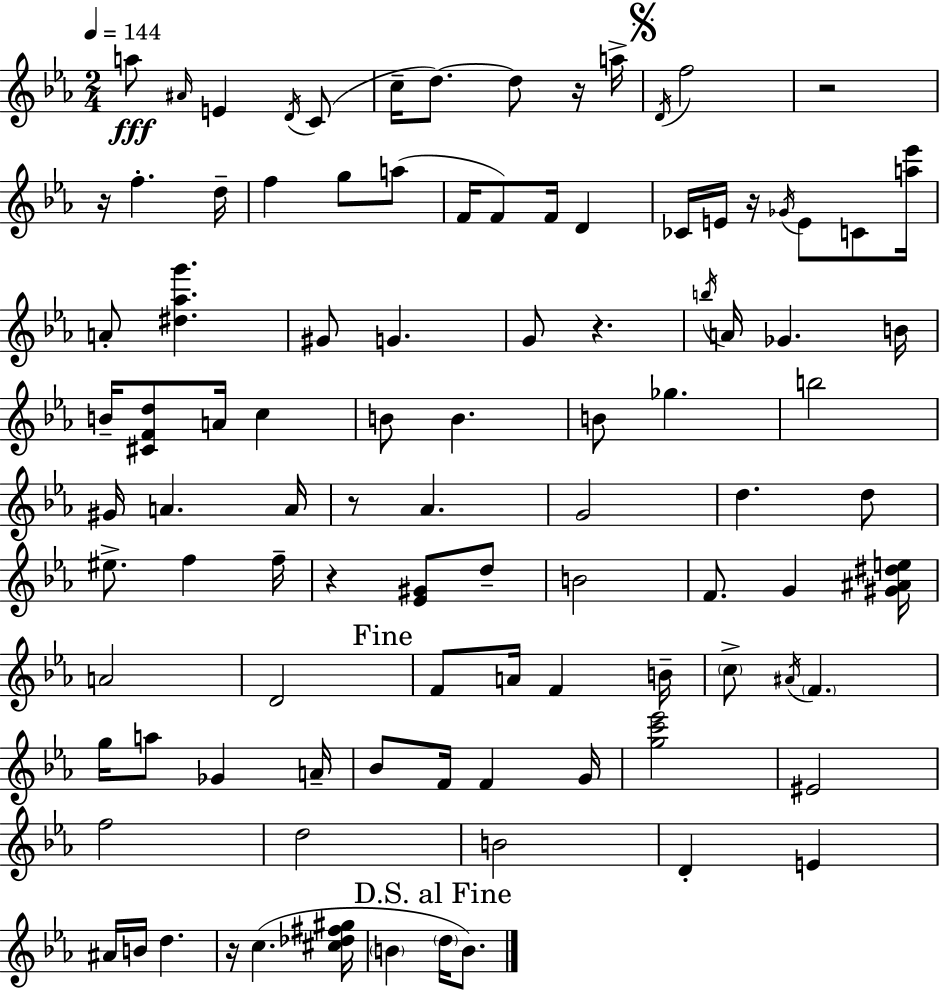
A5/e {A#4/s} E4/q {D4/s} C4/e C5/s D5/e. D5/e R/s A5/s {D4/s} F5/h R/h R/s F5/q. D5/s F5/q G5/e A5/e F4/s F4/e F4/s D4/q Cb4/s E4/s R/s {Gb4/s} E4/e C4/e [A5,Eb6]/s A4/e [D#5,Ab5,G6]/q. G#4/e G4/q. G4/e R/q. {B5/s} A4/s Gb4/q. B4/s B4/s [C#4,F4,D5]/e A4/s C5/q B4/e B4/q. B4/e Gb5/q. B5/h G#4/s A4/q. A4/s R/e Ab4/q. G4/h D5/q. D5/e E#5/e. F5/q F5/s R/q [Eb4,G#4]/e D5/e B4/h F4/e. G4/q [G#4,A#4,D#5,E5]/s A4/h D4/h F4/e A4/s F4/q B4/s C5/e {A#4/s} F4/q. G5/s A5/e Gb4/q A4/s Bb4/e F4/s F4/q G4/s [G5,C6,Eb6]/h E#4/h F5/h D5/h B4/h D4/q E4/q A#4/s B4/s D5/q. R/s C5/q. [C#5,Db5,F#5,G#5]/s B4/q D5/s B4/e.